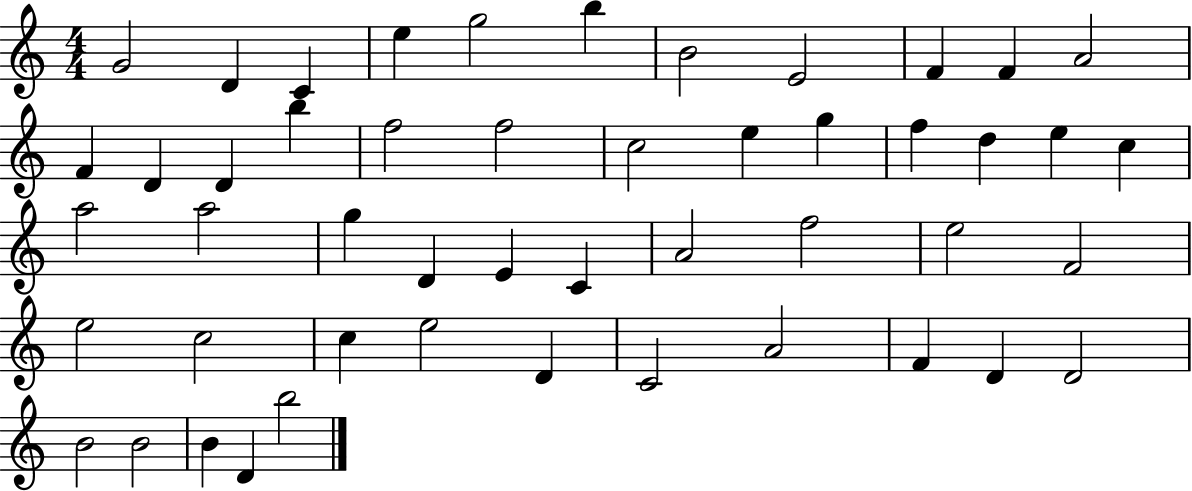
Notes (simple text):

G4/h D4/q C4/q E5/q G5/h B5/q B4/h E4/h F4/q F4/q A4/h F4/q D4/q D4/q B5/q F5/h F5/h C5/h E5/q G5/q F5/q D5/q E5/q C5/q A5/h A5/h G5/q D4/q E4/q C4/q A4/h F5/h E5/h F4/h E5/h C5/h C5/q E5/h D4/q C4/h A4/h F4/q D4/q D4/h B4/h B4/h B4/q D4/q B5/h